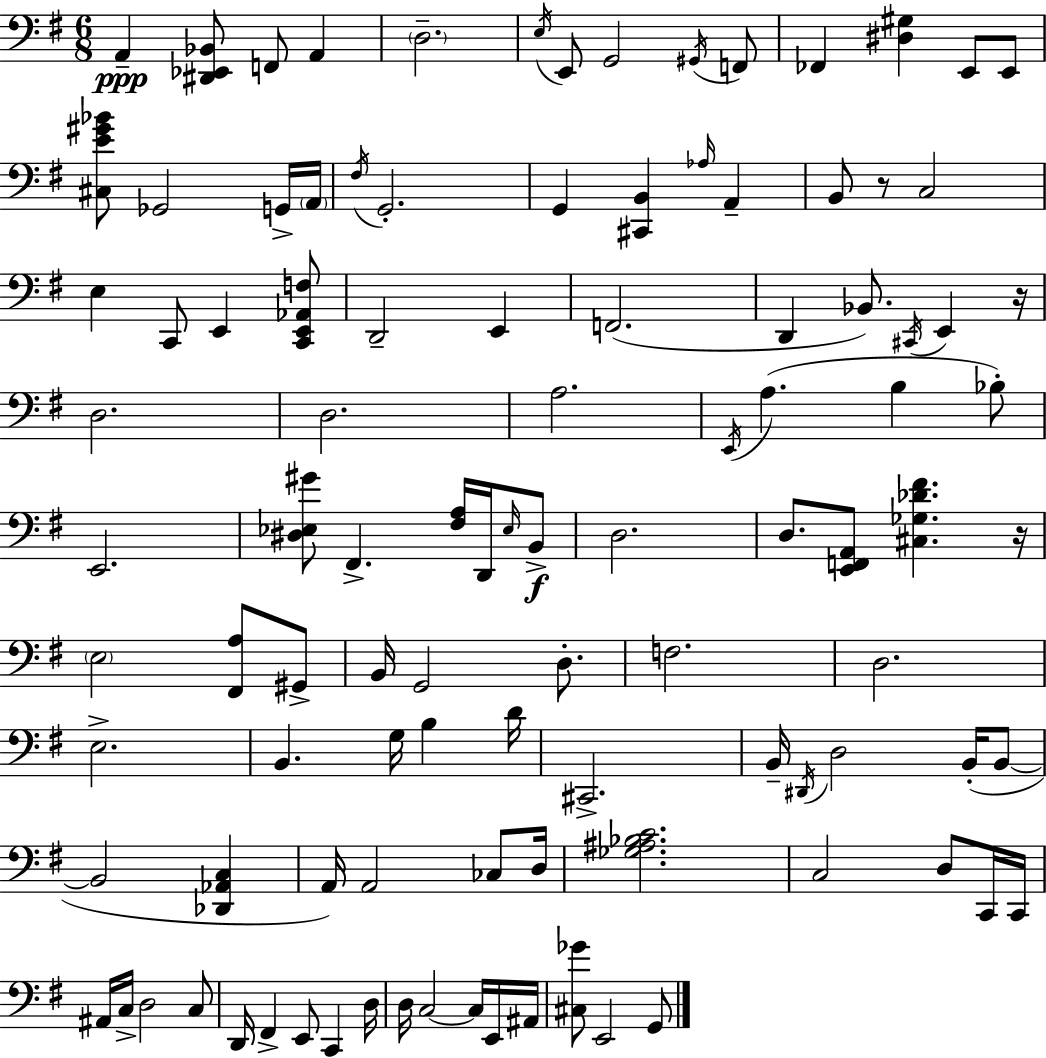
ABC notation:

X:1
T:
M:6/8
L:1/8
K:G clef=bass
!ppp!!tenuto!A,,2 [^D,,_E,,_B,,] =F,, A,,2 | !tenuto!D,6 | {/E,/2} E,, G,,4 {/^G,,/2} =F,, | _F,,2 [^D,^G,]2 E,, E,, |
[^C,E^G_B] _G,,4 !accent!=G,,/2 A,,/2 | {/F,/2} .G,,6 | G,,2 [^C,,B,,]2 {_A,/2} !tenuto!=A,,2 | B,, z C,4 |
E,2 C,, E,,2 [C,,E,,_A,,=F,] | !tenuto!D,,4 E,,2 | (=F,,6 | D,,2 _B,,3/2) {/^C,,/2} E,,2 z/2 |
D,6 | D,6 | A,6 | {/E,,/2} (A,3 B,2 ._B,) |
E,,6 | [^D,_E,^G] !accent!F,,3 [F,A,]/2 =D,,/2 {_E,/2} !f!!accent!B,, | D,6 | D,3/2 [E,,=F,,A,,] [^C,_G,_D^F]3 z/2 |
E,4 [F,,A,] !accent!^G,, | B,,/2 G,,4 .D,3/2 | =F,6 | D,6 |
!accent!E,6 | B,,3 G,/2 B,2 D/2 | !accent!^C,,6 | !tenuto!B,,/2 {/^D,,/2} =D,4 (.B,,/2 B,,- |
B,,4 [_D,,_A,,C,]2 | A,,/2) A,,4 _C, D,/2 | [_G,^A,_B,C]6 | C,4 D, C,,/2 C,,/2 |
^A,,/2 !accent!C,/2 D,4 C, | D,,/2 !accent!F,,2 E,, C,,2 D,/2 | D,/2 C,4- C,/2 E,,/2 ^A,,/2 | [^C,_G] E,,4 =G,, |]